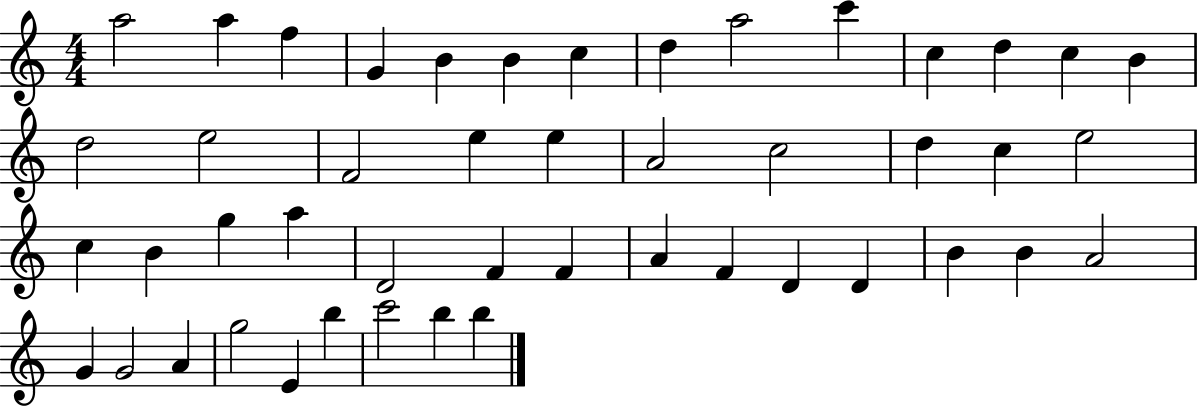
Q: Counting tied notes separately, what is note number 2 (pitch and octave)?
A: A5